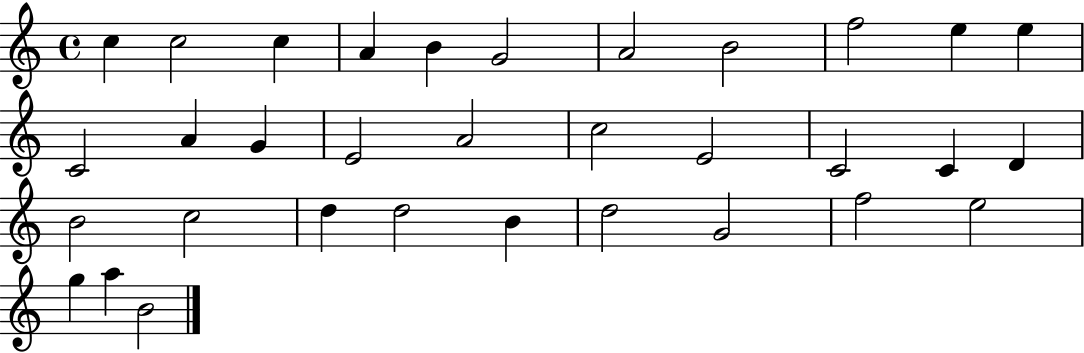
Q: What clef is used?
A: treble